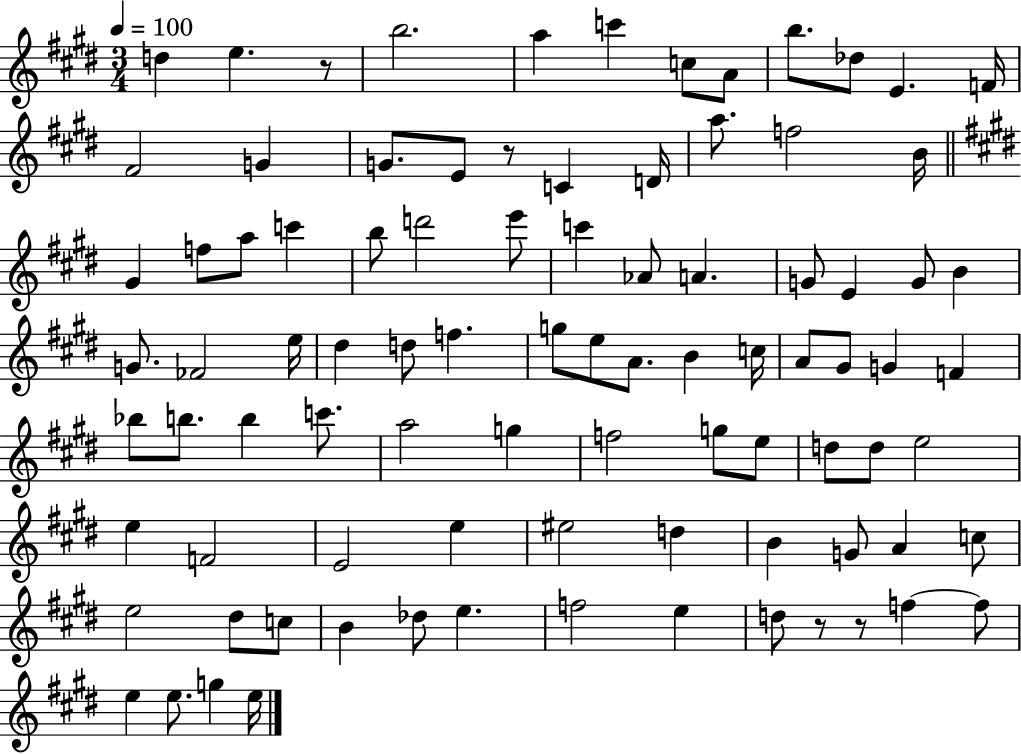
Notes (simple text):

D5/q E5/q. R/e B5/h. A5/q C6/q C5/e A4/e B5/e. Db5/e E4/q. F4/s F#4/h G4/q G4/e. E4/e R/e C4/q D4/s A5/e. F5/h B4/s G#4/q F5/e A5/e C6/q B5/e D6/h E6/e C6/q Ab4/e A4/q. G4/e E4/q G4/e B4/q G4/e. Fb4/h E5/s D#5/q D5/e F5/q. G5/e E5/e A4/e. B4/q C5/s A4/e G#4/e G4/q F4/q Bb5/e B5/e. B5/q C6/e. A5/h G5/q F5/h G5/e E5/e D5/e D5/e E5/h E5/q F4/h E4/h E5/q E#5/h D5/q B4/q G4/e A4/q C5/e E5/h D#5/e C5/e B4/q Db5/e E5/q. F5/h E5/q D5/e R/e R/e F5/q F5/e E5/q E5/e. G5/q E5/s